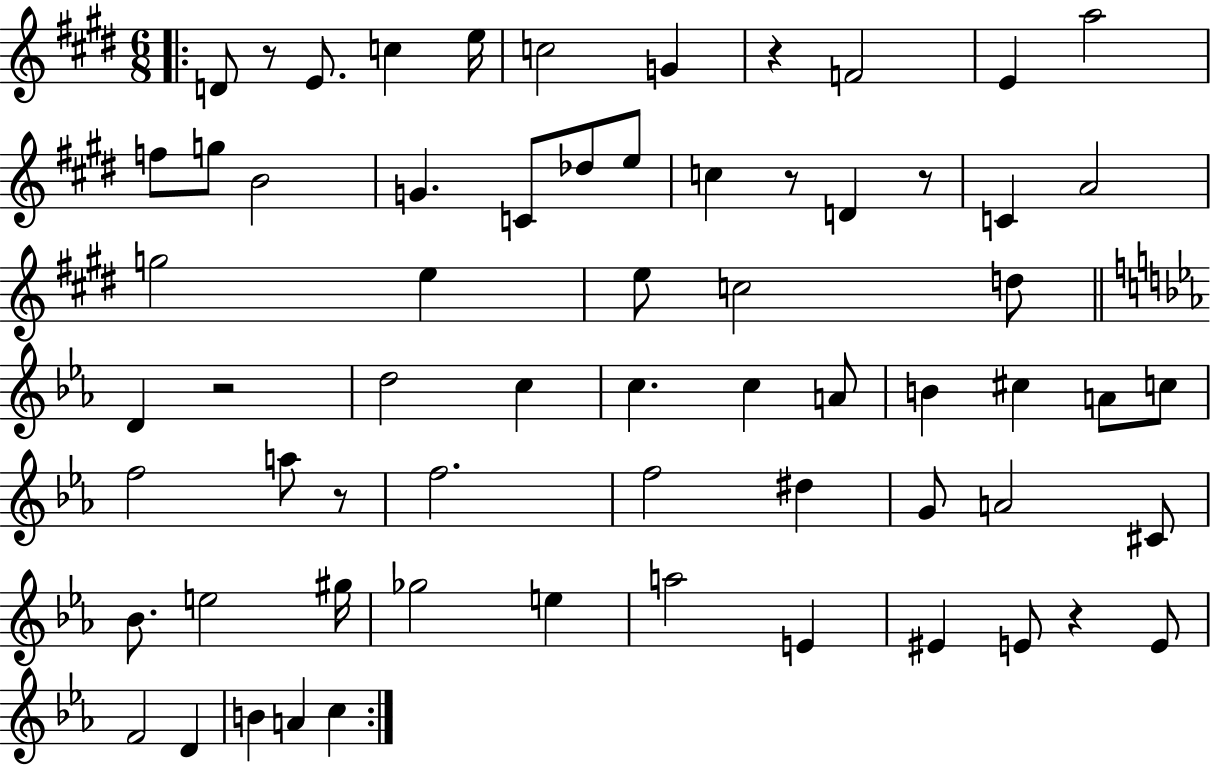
{
  \clef treble
  \numericTimeSignature
  \time 6/8
  \key e \major
  \repeat volta 2 { \bar ".|:" d'8 r8 e'8. c''4 e''16 | c''2 g'4 | r4 f'2 | e'4 a''2 | \break f''8 g''8 b'2 | g'4. c'8 des''8 e''8 | c''4 r8 d'4 r8 | c'4 a'2 | \break g''2 e''4 | e''8 c''2 d''8 | \bar "||" \break \key c \minor d'4 r2 | d''2 c''4 | c''4. c''4 a'8 | b'4 cis''4 a'8 c''8 | \break f''2 a''8 r8 | f''2. | f''2 dis''4 | g'8 a'2 cis'8 | \break bes'8. e''2 gis''16 | ges''2 e''4 | a''2 e'4 | eis'4 e'8 r4 e'8 | \break f'2 d'4 | b'4 a'4 c''4 | }
}